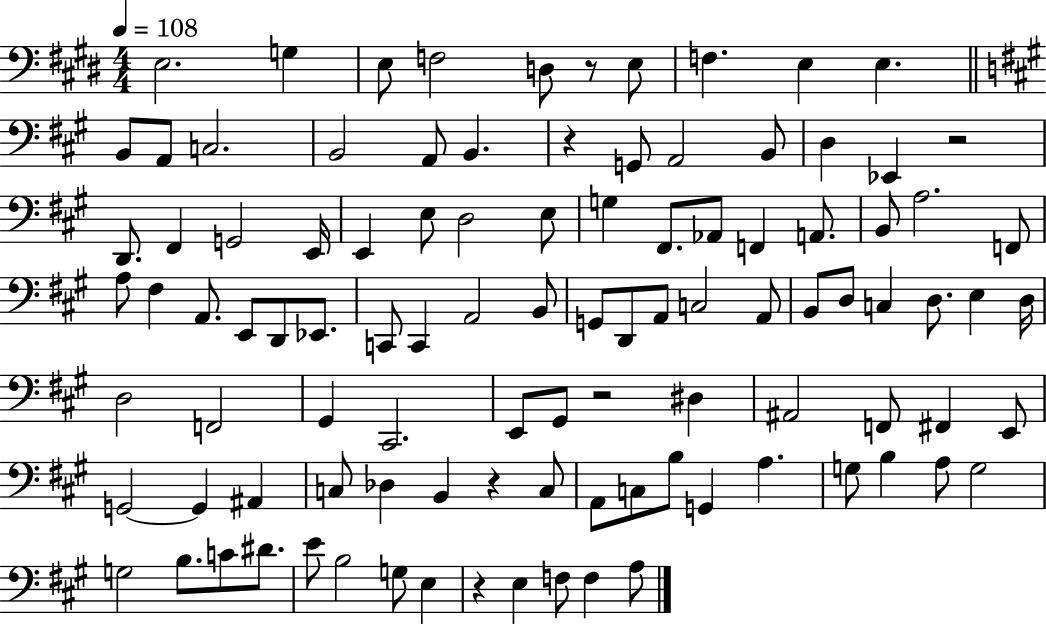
{
  \clef bass
  \numericTimeSignature
  \time 4/4
  \key e \major
  \tempo 4 = 108
  e2. g4 | e8 f2 d8 r8 e8 | f4. e4 e4. | \bar "||" \break \key a \major b,8 a,8 c2. | b,2 a,8 b,4. | r4 g,8 a,2 b,8 | d4 ees,4 r2 | \break d,8. fis,4 g,2 e,16 | e,4 e8 d2 e8 | g4 fis,8. aes,8 f,4 a,8. | b,8 a2. f,8 | \break a8 fis4 a,8. e,8 d,8 ees,8. | c,8 c,4 a,2 b,8 | g,8 d,8 a,8 c2 a,8 | b,8 d8 c4 d8. e4 d16 | \break d2 f,2 | gis,4 cis,2. | e,8 gis,8 r2 dis4 | ais,2 f,8 fis,4 e,8 | \break g,2~ g,4 ais,4 | c8 des4 b,4 r4 c8 | a,8 c8 b8 g,4 a4. | g8 b4 a8 g2 | \break g2 b8. c'8 dis'8. | e'8 b2 g8 e4 | r4 e4 f8 f4 a8 | \bar "|."
}